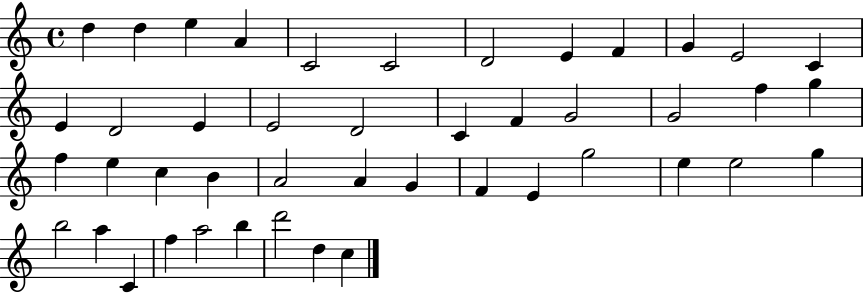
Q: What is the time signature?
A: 4/4